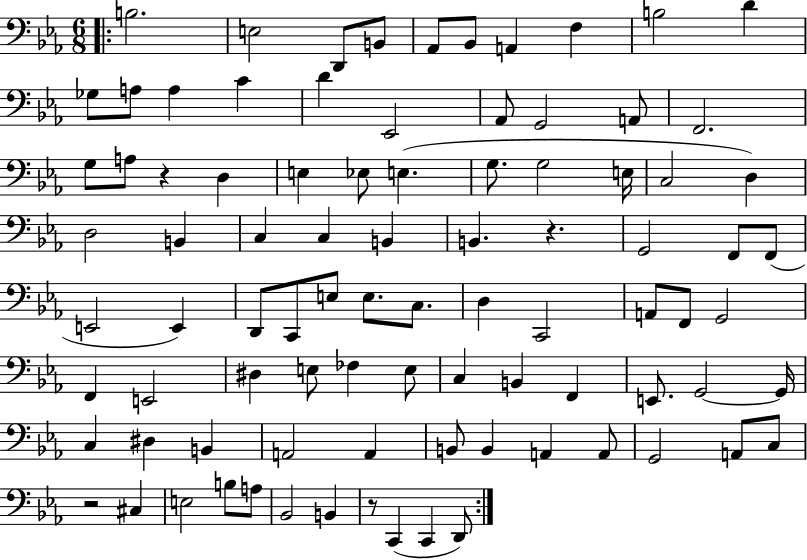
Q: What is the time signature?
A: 6/8